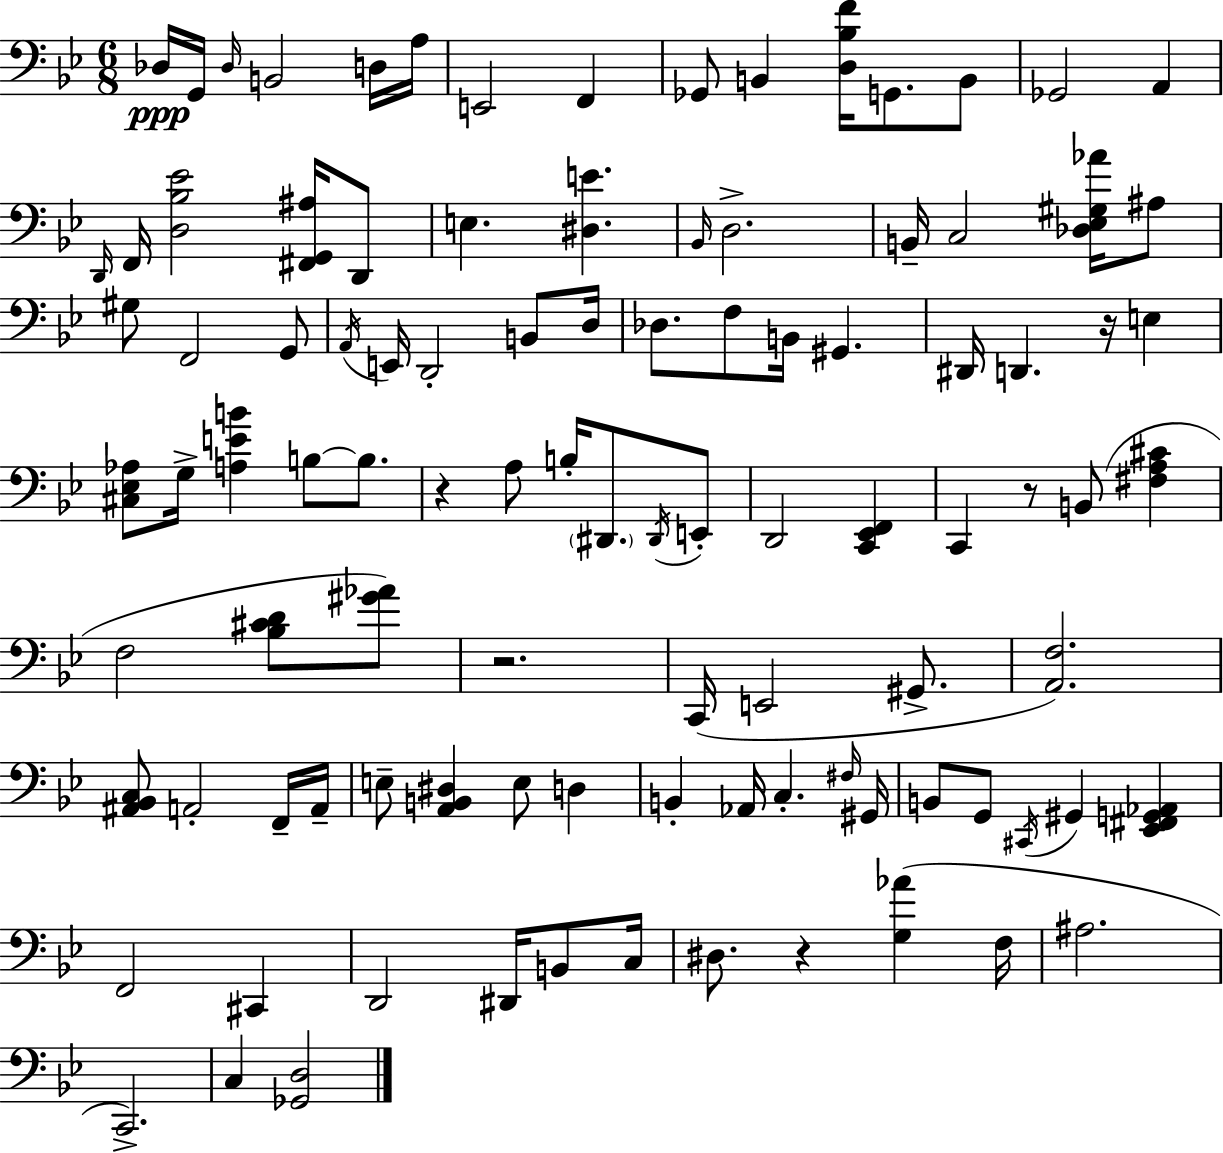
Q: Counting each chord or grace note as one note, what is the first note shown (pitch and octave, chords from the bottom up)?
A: Db3